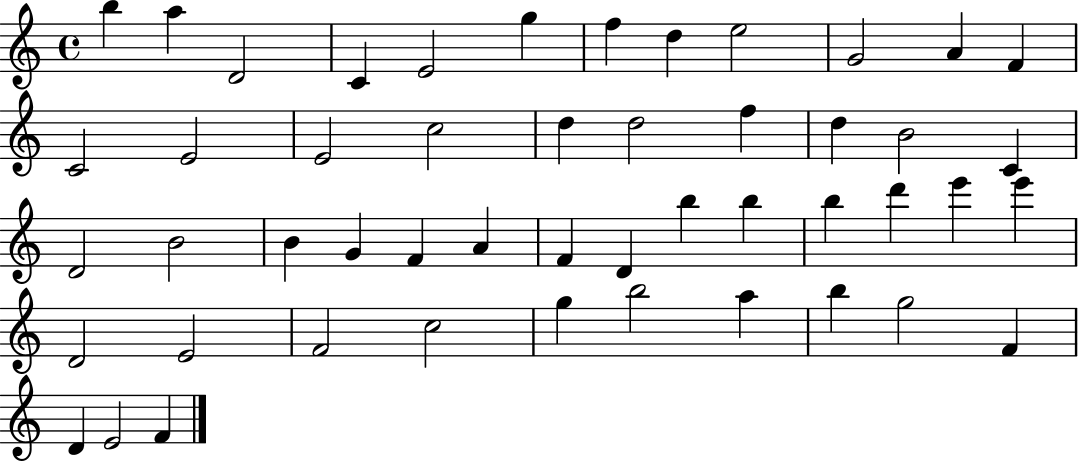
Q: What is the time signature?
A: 4/4